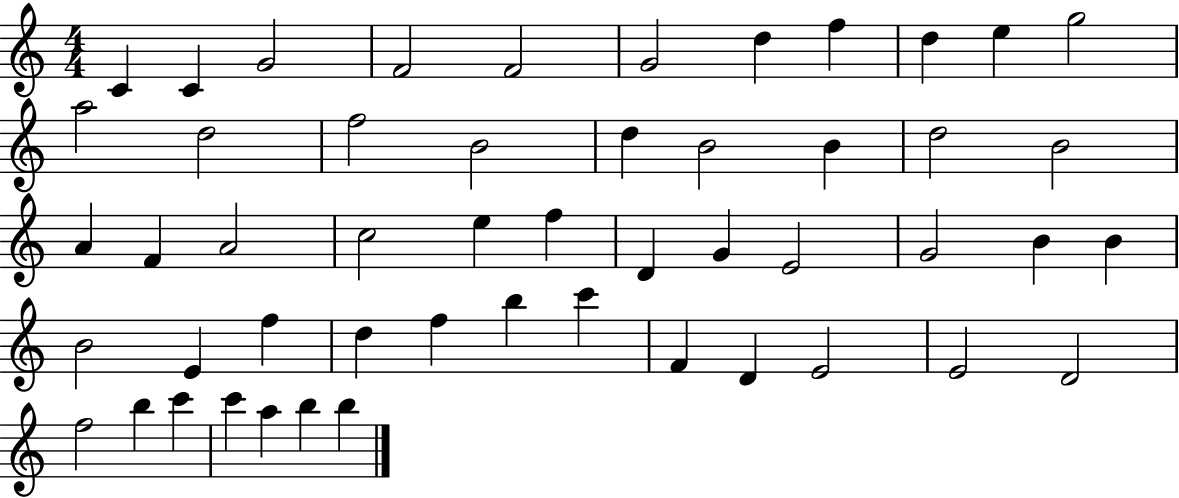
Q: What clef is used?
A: treble